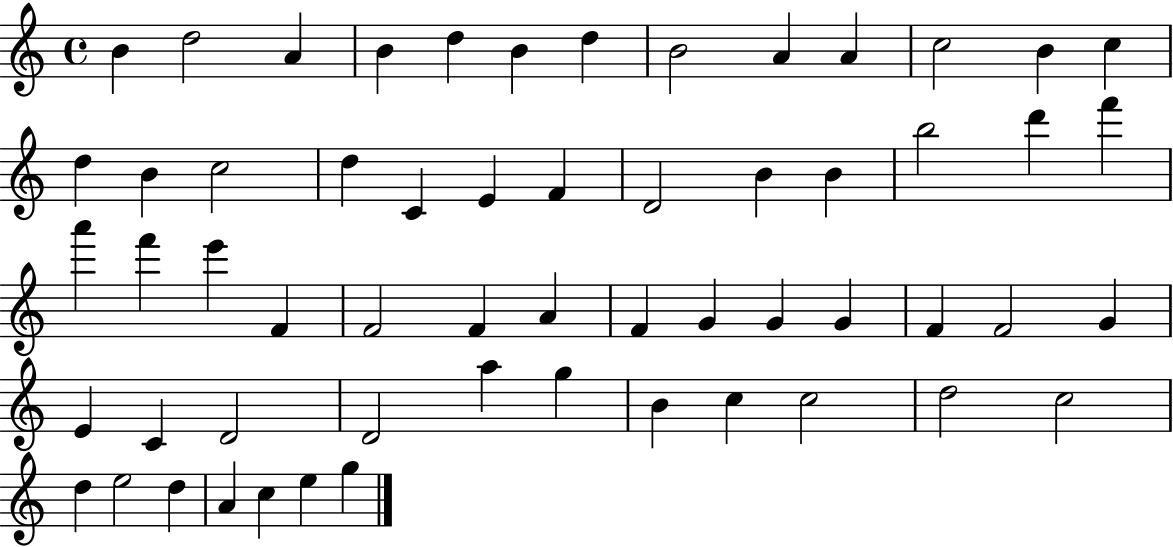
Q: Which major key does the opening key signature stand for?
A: C major